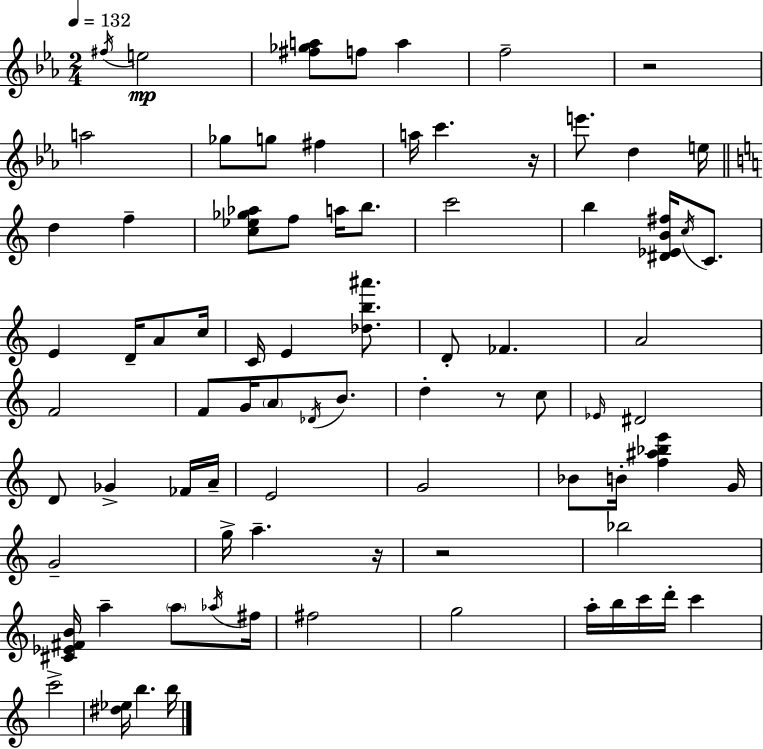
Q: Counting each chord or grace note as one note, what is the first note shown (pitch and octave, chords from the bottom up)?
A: F#5